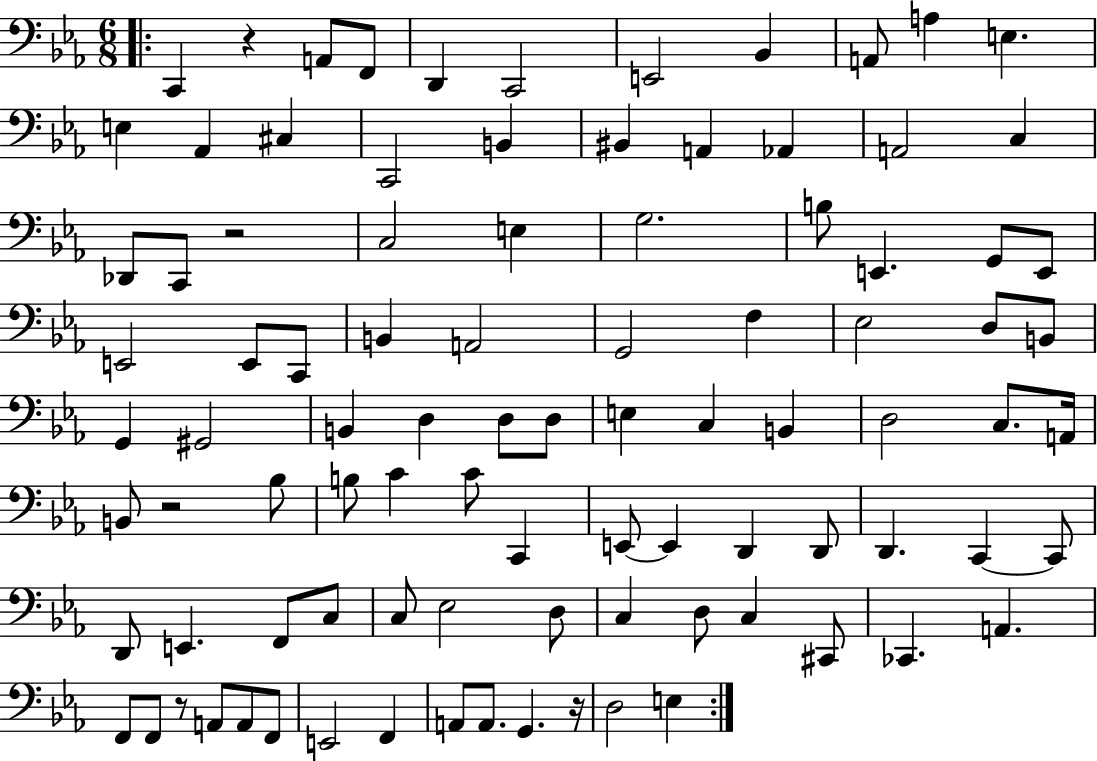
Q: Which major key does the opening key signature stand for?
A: Eb major